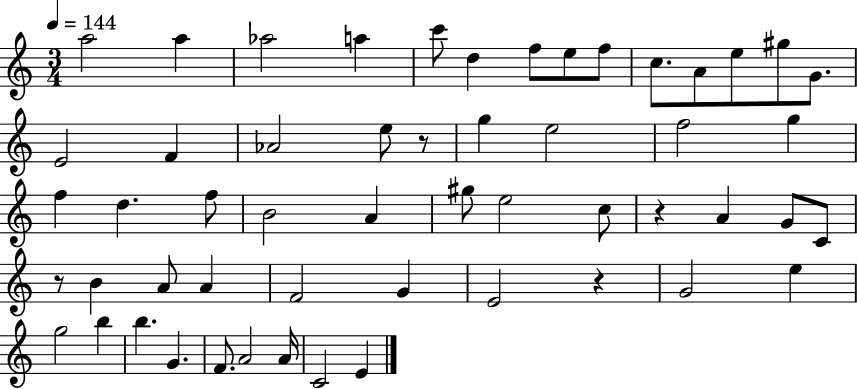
A5/h A5/q Ab5/h A5/q C6/e D5/q F5/e E5/e F5/e C5/e. A4/e E5/e G#5/e G4/e. E4/h F4/q Ab4/h E5/e R/e G5/q E5/h F5/h G5/q F5/q D5/q. F5/e B4/h A4/q G#5/e E5/h C5/e R/q A4/q G4/e C4/e R/e B4/q A4/e A4/q F4/h G4/q E4/h R/q G4/h E5/q G5/h B5/q B5/q. G4/q. F4/e. A4/h A4/s C4/h E4/q